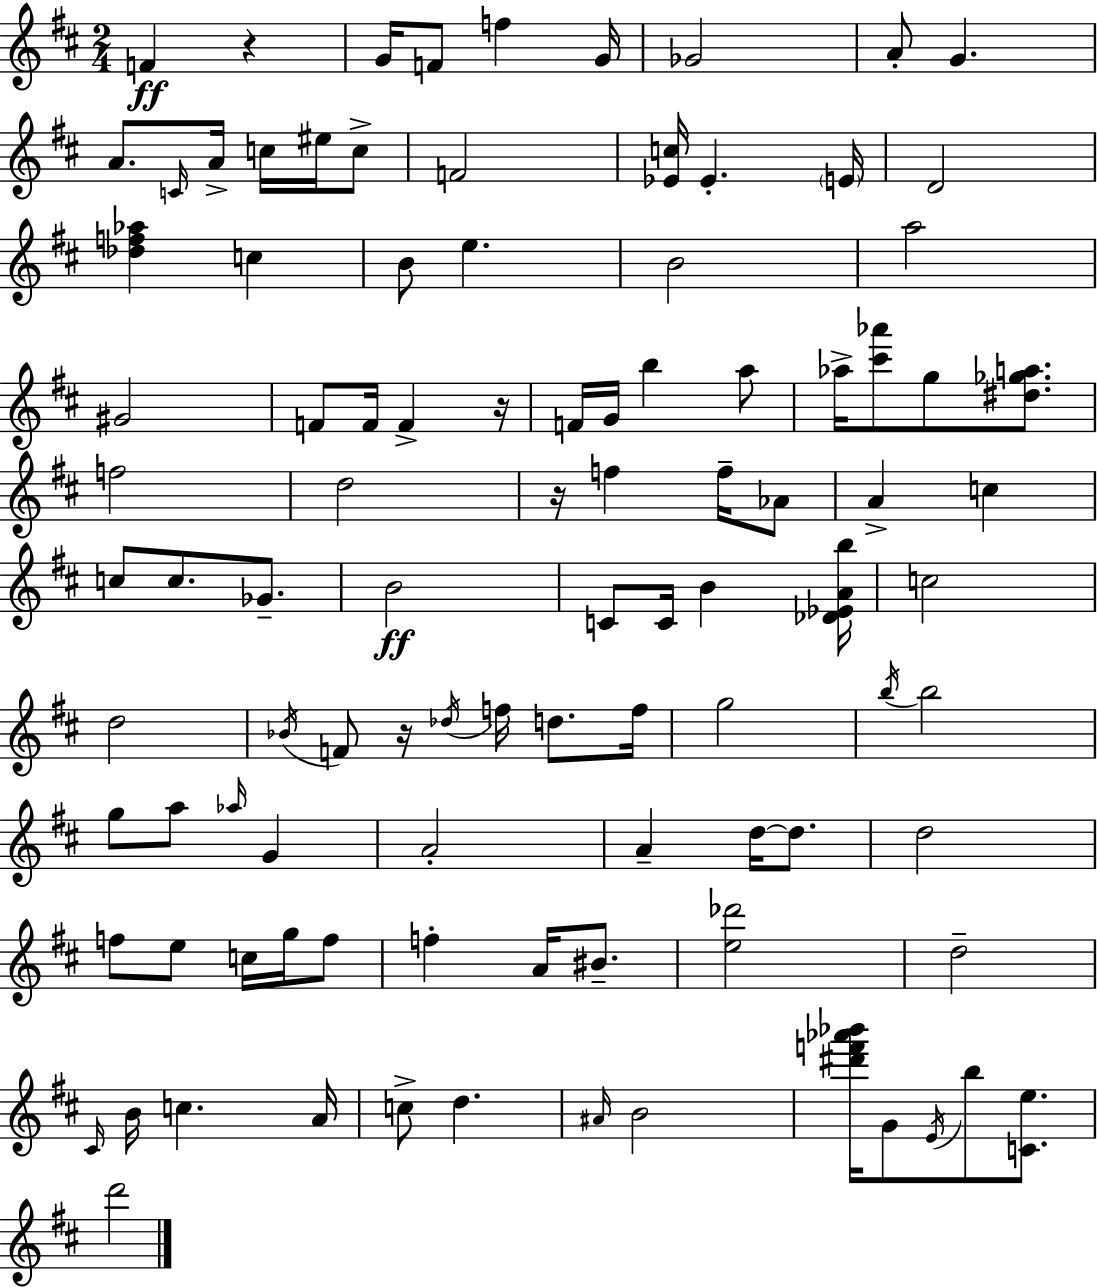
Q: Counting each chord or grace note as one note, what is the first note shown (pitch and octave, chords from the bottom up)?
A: F4